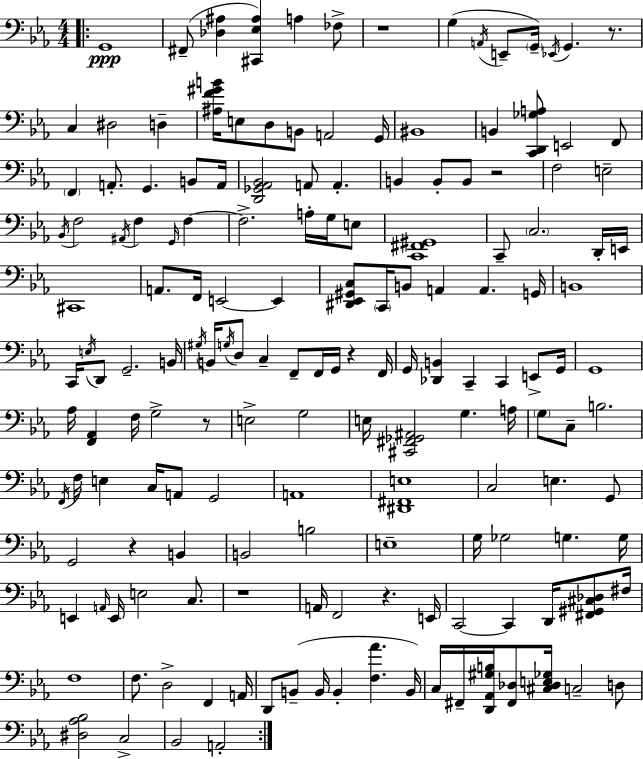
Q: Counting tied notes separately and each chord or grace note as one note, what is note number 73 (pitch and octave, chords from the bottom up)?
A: B2